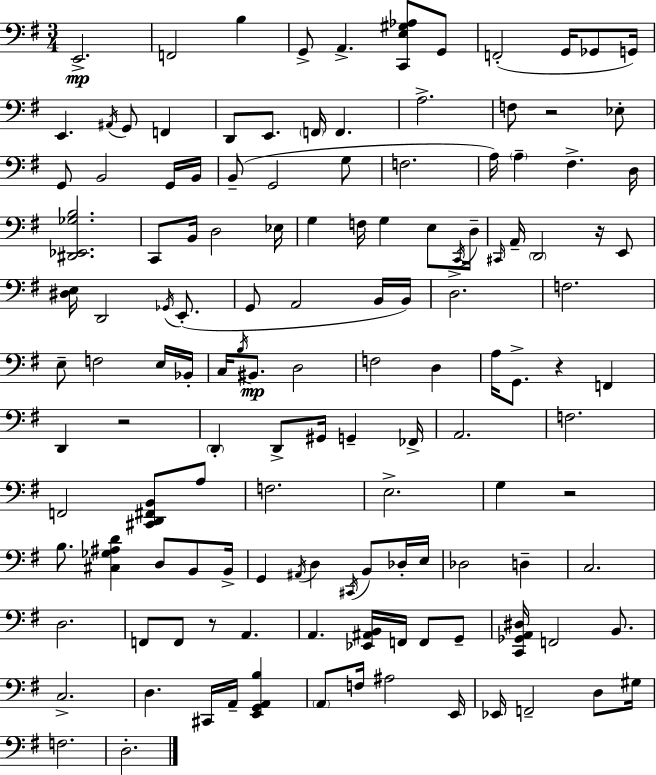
{
  \clef bass
  \numericTimeSignature
  \time 3/4
  \key g \major
  e,2.->\mp | f,2 b4 | g,8-> a,4.-> <c, e gis aes>8 g,8 | f,2-.( g,16 ges,8 g,16) | \break e,4. \acciaccatura { ais,16 } g,8 f,4 | d,8 e,8. \parenthesize f,16 f,4. | a2.-> | f8 r2 ees8-. | \break g,8 b,2 g,16 b,16 | b,8--( g,2 g8 | f2. | a16) \parenthesize a4-- fis4.-> d16 | \break <dis, ees, ges b>2. | c,8 b,16 d2 ees16 | g4 f16 g4 e8 \acciaccatura { c,16 } d16-- | \grace { cis,16 } a,16-- \parenthesize d,2 r16 e,8 | \break <dis e>16 d,2 \acciaccatura { ges,16 } e,8.-.( | g,8 a,2 b,16 b,16) | d2.-> | f2. | \break e8-- f2 e16 bes,16-. | c16 \acciaccatura { b16 } bis,8.\mp d2 | f2 d4 | a16 g,8.-> r4 f,4 | \break d,4 r2 | \parenthesize d,4-. d,8-> gis,16 g,4-- fes,16-> | a,2. | f2. | \break f,2 <cis, d, fis, b,>8 a8 | f2. | e2.-> | g4 r2 | \break b8. <cis ges ais d'>4 d8 b,8 b,16-> | g,4 \acciaccatura { ais,16 } d4 \acciaccatura { cis,16 } b,8 des16-. e16 | des2 d4-- | c2. | \break d2. | f,8 f,8 r8 a,4. | a,4. <ees, ais, b,>16 f,16 f,8 g,8-- | <c, ges, a, dis>16 f,2 b,8. | \break c2.-> | d4. cis,16 a,16-- <e, g, a, b>4 | \parenthesize a,8 f16 ais2 e,16 | ees,16 f,2-- d8 gis16 | \break f2. | d2.-. | \bar "|."
}